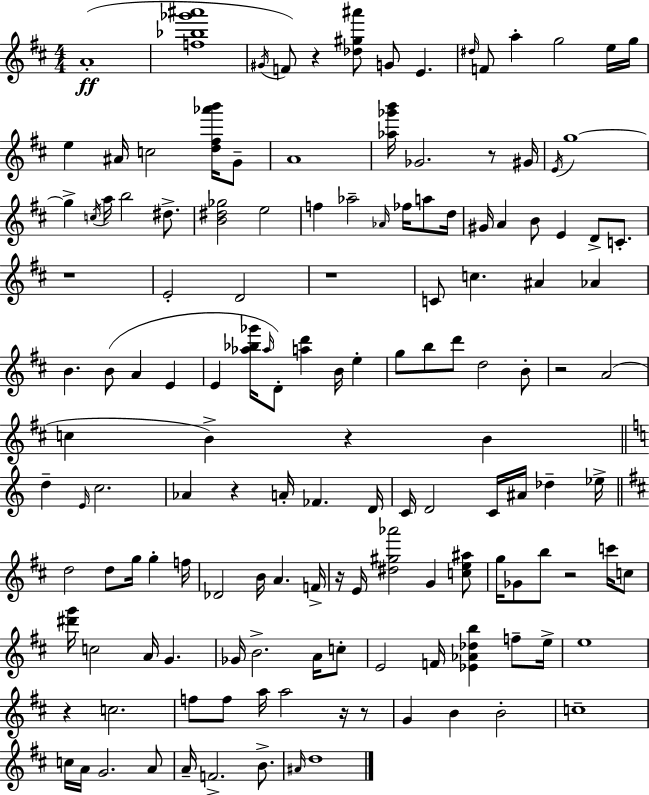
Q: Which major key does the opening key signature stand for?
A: D major